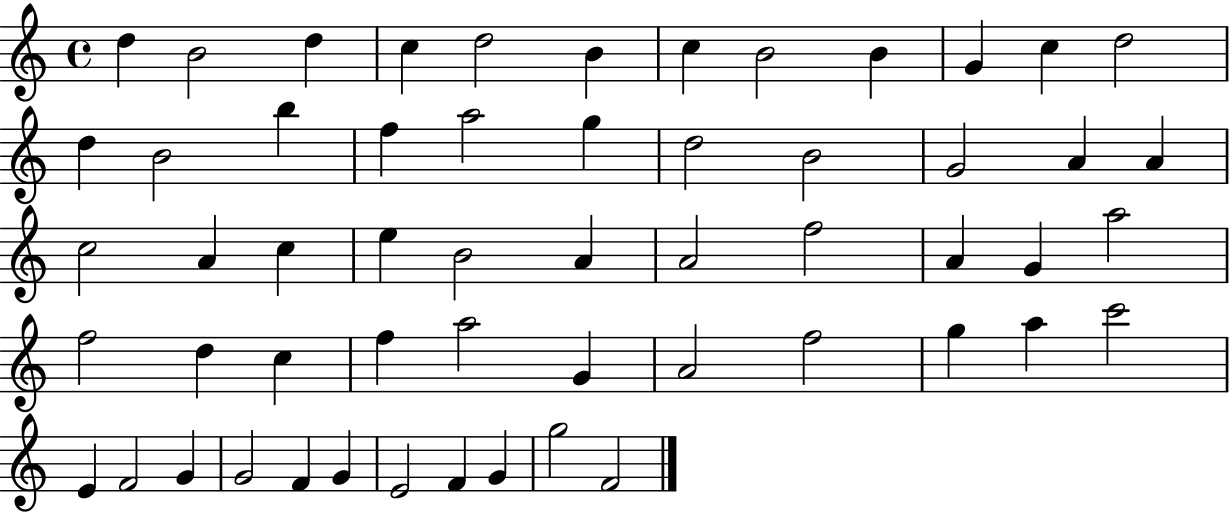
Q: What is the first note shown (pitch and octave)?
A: D5